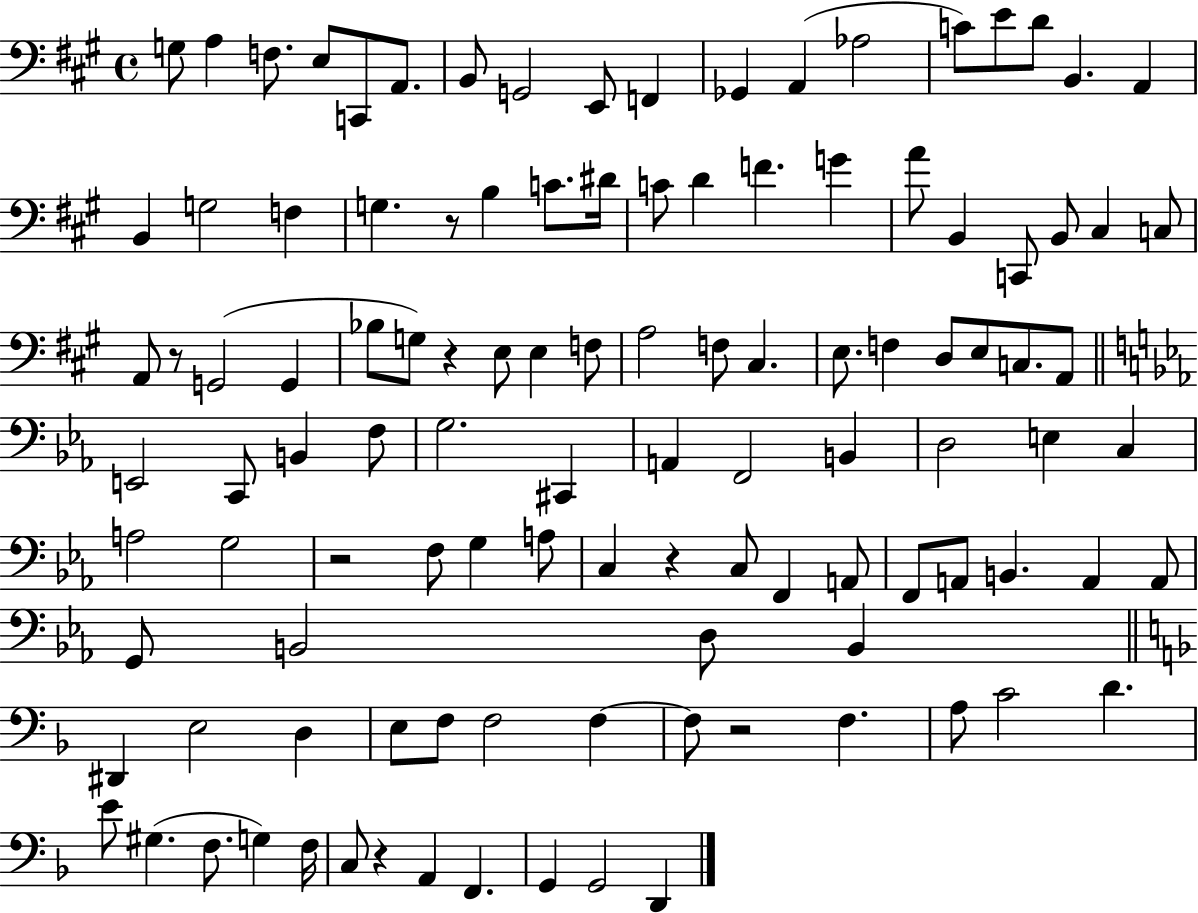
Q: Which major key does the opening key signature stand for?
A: A major